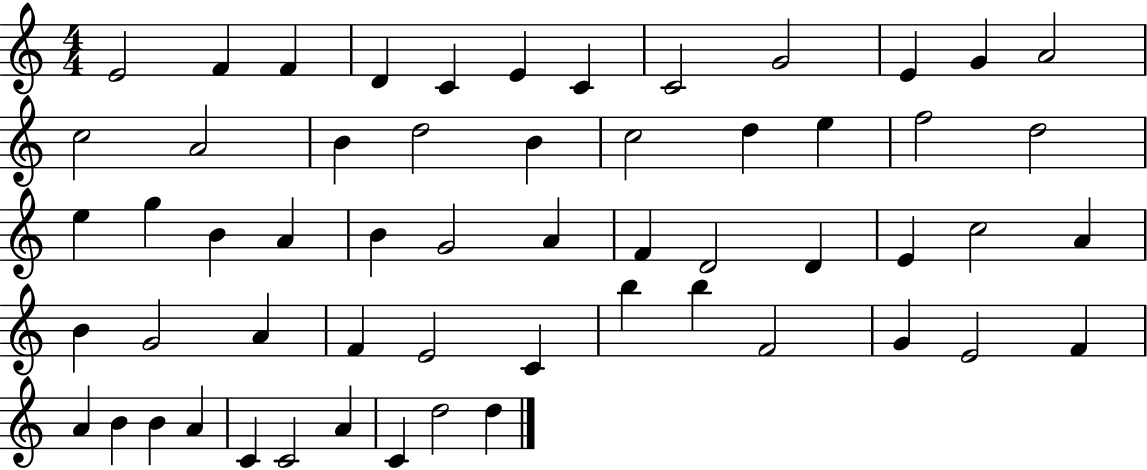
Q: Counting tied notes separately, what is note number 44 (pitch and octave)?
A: F4